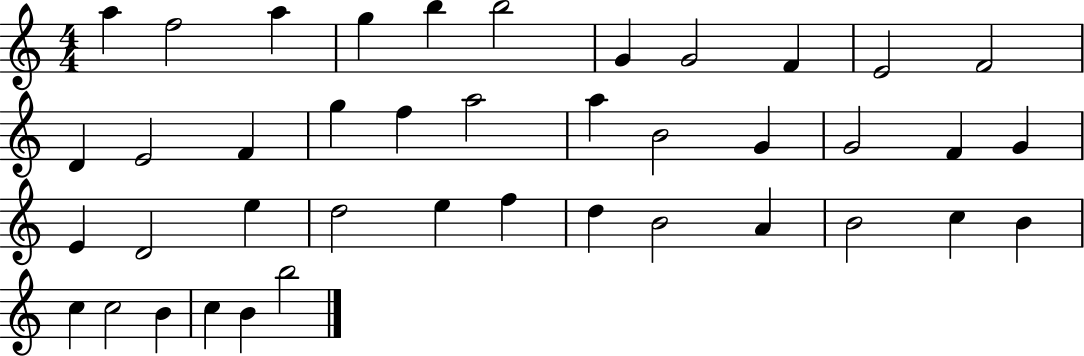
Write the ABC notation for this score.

X:1
T:
M:4/4
L:1/8
K:C
a2 f4 a2 | g2 b2 b4 | G2 G4 F2 | E4 F4 |
D2 E4 F2 | g2 f2 a4 | a2 B4 G2 | G4 F2 G2 |
E2 D4 e2 | d4 e2 f2 | d2 B4 A2 | B4 c2 B2 |
c2 c4 B2 | c2 B2 b4 |]